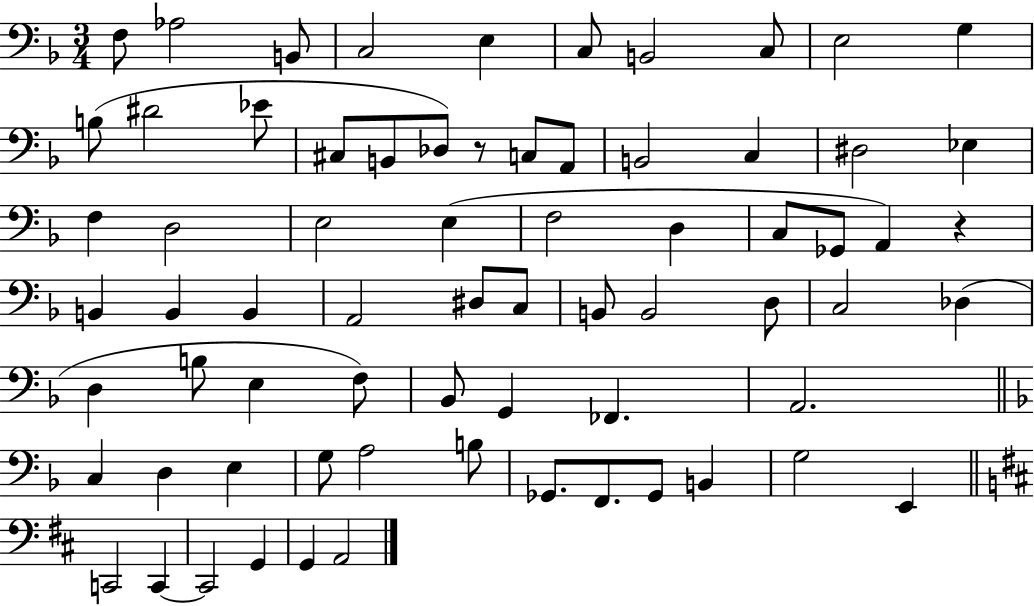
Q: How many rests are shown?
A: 2